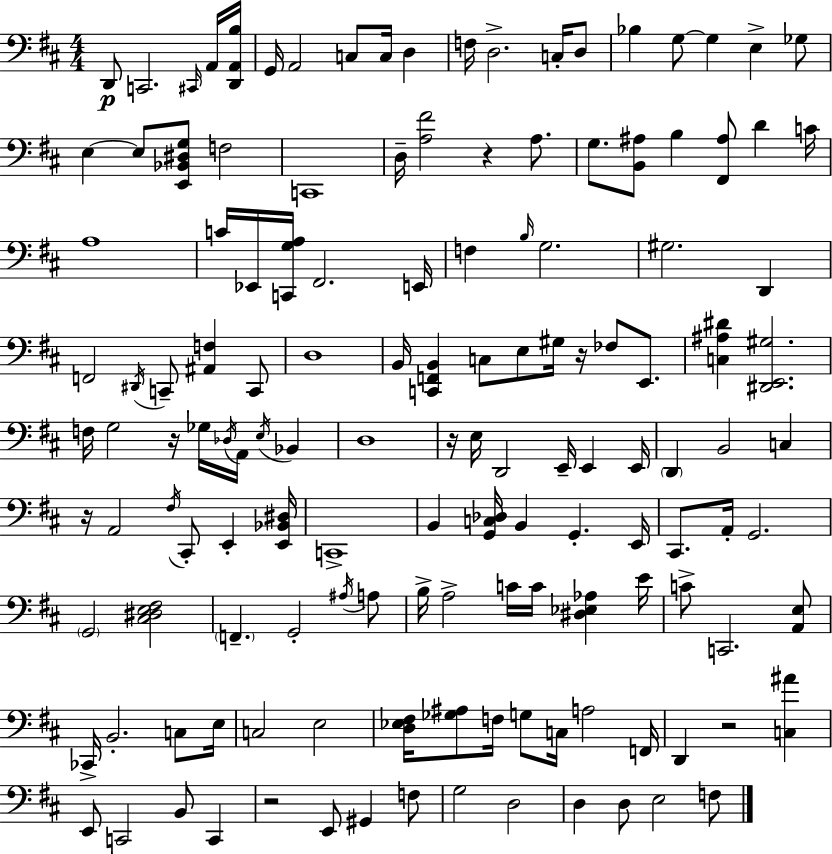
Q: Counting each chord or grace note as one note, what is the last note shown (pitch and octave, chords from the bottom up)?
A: F3